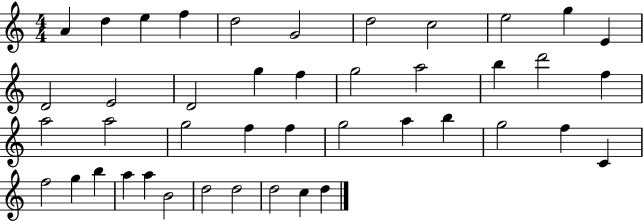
A4/q D5/q E5/q F5/q D5/h G4/h D5/h C5/h E5/h G5/q E4/q D4/h E4/h D4/h G5/q F5/q G5/h A5/h B5/q D6/h F5/q A5/h A5/h G5/h F5/q F5/q G5/h A5/q B5/q G5/h F5/q C4/q F5/h G5/q B5/q A5/q A5/q B4/h D5/h D5/h D5/h C5/q D5/q